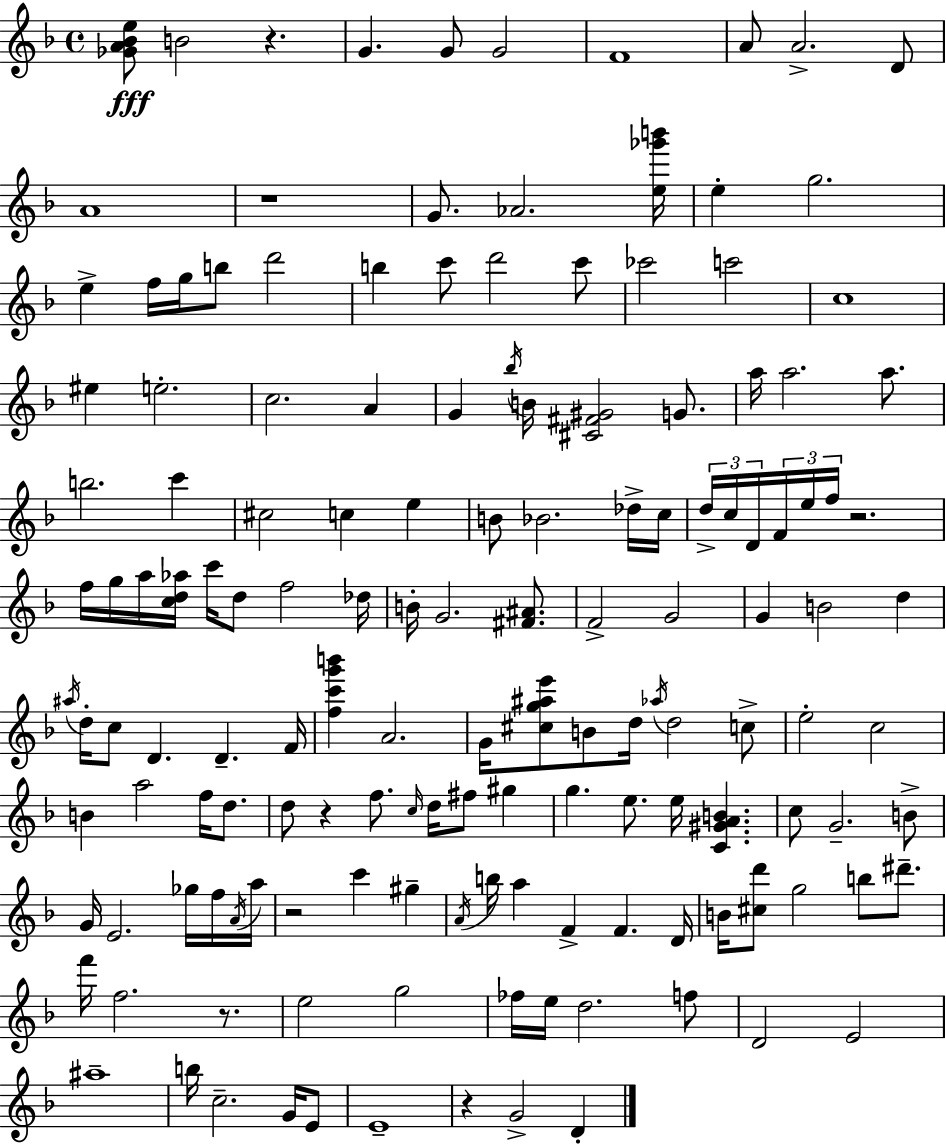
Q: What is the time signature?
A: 4/4